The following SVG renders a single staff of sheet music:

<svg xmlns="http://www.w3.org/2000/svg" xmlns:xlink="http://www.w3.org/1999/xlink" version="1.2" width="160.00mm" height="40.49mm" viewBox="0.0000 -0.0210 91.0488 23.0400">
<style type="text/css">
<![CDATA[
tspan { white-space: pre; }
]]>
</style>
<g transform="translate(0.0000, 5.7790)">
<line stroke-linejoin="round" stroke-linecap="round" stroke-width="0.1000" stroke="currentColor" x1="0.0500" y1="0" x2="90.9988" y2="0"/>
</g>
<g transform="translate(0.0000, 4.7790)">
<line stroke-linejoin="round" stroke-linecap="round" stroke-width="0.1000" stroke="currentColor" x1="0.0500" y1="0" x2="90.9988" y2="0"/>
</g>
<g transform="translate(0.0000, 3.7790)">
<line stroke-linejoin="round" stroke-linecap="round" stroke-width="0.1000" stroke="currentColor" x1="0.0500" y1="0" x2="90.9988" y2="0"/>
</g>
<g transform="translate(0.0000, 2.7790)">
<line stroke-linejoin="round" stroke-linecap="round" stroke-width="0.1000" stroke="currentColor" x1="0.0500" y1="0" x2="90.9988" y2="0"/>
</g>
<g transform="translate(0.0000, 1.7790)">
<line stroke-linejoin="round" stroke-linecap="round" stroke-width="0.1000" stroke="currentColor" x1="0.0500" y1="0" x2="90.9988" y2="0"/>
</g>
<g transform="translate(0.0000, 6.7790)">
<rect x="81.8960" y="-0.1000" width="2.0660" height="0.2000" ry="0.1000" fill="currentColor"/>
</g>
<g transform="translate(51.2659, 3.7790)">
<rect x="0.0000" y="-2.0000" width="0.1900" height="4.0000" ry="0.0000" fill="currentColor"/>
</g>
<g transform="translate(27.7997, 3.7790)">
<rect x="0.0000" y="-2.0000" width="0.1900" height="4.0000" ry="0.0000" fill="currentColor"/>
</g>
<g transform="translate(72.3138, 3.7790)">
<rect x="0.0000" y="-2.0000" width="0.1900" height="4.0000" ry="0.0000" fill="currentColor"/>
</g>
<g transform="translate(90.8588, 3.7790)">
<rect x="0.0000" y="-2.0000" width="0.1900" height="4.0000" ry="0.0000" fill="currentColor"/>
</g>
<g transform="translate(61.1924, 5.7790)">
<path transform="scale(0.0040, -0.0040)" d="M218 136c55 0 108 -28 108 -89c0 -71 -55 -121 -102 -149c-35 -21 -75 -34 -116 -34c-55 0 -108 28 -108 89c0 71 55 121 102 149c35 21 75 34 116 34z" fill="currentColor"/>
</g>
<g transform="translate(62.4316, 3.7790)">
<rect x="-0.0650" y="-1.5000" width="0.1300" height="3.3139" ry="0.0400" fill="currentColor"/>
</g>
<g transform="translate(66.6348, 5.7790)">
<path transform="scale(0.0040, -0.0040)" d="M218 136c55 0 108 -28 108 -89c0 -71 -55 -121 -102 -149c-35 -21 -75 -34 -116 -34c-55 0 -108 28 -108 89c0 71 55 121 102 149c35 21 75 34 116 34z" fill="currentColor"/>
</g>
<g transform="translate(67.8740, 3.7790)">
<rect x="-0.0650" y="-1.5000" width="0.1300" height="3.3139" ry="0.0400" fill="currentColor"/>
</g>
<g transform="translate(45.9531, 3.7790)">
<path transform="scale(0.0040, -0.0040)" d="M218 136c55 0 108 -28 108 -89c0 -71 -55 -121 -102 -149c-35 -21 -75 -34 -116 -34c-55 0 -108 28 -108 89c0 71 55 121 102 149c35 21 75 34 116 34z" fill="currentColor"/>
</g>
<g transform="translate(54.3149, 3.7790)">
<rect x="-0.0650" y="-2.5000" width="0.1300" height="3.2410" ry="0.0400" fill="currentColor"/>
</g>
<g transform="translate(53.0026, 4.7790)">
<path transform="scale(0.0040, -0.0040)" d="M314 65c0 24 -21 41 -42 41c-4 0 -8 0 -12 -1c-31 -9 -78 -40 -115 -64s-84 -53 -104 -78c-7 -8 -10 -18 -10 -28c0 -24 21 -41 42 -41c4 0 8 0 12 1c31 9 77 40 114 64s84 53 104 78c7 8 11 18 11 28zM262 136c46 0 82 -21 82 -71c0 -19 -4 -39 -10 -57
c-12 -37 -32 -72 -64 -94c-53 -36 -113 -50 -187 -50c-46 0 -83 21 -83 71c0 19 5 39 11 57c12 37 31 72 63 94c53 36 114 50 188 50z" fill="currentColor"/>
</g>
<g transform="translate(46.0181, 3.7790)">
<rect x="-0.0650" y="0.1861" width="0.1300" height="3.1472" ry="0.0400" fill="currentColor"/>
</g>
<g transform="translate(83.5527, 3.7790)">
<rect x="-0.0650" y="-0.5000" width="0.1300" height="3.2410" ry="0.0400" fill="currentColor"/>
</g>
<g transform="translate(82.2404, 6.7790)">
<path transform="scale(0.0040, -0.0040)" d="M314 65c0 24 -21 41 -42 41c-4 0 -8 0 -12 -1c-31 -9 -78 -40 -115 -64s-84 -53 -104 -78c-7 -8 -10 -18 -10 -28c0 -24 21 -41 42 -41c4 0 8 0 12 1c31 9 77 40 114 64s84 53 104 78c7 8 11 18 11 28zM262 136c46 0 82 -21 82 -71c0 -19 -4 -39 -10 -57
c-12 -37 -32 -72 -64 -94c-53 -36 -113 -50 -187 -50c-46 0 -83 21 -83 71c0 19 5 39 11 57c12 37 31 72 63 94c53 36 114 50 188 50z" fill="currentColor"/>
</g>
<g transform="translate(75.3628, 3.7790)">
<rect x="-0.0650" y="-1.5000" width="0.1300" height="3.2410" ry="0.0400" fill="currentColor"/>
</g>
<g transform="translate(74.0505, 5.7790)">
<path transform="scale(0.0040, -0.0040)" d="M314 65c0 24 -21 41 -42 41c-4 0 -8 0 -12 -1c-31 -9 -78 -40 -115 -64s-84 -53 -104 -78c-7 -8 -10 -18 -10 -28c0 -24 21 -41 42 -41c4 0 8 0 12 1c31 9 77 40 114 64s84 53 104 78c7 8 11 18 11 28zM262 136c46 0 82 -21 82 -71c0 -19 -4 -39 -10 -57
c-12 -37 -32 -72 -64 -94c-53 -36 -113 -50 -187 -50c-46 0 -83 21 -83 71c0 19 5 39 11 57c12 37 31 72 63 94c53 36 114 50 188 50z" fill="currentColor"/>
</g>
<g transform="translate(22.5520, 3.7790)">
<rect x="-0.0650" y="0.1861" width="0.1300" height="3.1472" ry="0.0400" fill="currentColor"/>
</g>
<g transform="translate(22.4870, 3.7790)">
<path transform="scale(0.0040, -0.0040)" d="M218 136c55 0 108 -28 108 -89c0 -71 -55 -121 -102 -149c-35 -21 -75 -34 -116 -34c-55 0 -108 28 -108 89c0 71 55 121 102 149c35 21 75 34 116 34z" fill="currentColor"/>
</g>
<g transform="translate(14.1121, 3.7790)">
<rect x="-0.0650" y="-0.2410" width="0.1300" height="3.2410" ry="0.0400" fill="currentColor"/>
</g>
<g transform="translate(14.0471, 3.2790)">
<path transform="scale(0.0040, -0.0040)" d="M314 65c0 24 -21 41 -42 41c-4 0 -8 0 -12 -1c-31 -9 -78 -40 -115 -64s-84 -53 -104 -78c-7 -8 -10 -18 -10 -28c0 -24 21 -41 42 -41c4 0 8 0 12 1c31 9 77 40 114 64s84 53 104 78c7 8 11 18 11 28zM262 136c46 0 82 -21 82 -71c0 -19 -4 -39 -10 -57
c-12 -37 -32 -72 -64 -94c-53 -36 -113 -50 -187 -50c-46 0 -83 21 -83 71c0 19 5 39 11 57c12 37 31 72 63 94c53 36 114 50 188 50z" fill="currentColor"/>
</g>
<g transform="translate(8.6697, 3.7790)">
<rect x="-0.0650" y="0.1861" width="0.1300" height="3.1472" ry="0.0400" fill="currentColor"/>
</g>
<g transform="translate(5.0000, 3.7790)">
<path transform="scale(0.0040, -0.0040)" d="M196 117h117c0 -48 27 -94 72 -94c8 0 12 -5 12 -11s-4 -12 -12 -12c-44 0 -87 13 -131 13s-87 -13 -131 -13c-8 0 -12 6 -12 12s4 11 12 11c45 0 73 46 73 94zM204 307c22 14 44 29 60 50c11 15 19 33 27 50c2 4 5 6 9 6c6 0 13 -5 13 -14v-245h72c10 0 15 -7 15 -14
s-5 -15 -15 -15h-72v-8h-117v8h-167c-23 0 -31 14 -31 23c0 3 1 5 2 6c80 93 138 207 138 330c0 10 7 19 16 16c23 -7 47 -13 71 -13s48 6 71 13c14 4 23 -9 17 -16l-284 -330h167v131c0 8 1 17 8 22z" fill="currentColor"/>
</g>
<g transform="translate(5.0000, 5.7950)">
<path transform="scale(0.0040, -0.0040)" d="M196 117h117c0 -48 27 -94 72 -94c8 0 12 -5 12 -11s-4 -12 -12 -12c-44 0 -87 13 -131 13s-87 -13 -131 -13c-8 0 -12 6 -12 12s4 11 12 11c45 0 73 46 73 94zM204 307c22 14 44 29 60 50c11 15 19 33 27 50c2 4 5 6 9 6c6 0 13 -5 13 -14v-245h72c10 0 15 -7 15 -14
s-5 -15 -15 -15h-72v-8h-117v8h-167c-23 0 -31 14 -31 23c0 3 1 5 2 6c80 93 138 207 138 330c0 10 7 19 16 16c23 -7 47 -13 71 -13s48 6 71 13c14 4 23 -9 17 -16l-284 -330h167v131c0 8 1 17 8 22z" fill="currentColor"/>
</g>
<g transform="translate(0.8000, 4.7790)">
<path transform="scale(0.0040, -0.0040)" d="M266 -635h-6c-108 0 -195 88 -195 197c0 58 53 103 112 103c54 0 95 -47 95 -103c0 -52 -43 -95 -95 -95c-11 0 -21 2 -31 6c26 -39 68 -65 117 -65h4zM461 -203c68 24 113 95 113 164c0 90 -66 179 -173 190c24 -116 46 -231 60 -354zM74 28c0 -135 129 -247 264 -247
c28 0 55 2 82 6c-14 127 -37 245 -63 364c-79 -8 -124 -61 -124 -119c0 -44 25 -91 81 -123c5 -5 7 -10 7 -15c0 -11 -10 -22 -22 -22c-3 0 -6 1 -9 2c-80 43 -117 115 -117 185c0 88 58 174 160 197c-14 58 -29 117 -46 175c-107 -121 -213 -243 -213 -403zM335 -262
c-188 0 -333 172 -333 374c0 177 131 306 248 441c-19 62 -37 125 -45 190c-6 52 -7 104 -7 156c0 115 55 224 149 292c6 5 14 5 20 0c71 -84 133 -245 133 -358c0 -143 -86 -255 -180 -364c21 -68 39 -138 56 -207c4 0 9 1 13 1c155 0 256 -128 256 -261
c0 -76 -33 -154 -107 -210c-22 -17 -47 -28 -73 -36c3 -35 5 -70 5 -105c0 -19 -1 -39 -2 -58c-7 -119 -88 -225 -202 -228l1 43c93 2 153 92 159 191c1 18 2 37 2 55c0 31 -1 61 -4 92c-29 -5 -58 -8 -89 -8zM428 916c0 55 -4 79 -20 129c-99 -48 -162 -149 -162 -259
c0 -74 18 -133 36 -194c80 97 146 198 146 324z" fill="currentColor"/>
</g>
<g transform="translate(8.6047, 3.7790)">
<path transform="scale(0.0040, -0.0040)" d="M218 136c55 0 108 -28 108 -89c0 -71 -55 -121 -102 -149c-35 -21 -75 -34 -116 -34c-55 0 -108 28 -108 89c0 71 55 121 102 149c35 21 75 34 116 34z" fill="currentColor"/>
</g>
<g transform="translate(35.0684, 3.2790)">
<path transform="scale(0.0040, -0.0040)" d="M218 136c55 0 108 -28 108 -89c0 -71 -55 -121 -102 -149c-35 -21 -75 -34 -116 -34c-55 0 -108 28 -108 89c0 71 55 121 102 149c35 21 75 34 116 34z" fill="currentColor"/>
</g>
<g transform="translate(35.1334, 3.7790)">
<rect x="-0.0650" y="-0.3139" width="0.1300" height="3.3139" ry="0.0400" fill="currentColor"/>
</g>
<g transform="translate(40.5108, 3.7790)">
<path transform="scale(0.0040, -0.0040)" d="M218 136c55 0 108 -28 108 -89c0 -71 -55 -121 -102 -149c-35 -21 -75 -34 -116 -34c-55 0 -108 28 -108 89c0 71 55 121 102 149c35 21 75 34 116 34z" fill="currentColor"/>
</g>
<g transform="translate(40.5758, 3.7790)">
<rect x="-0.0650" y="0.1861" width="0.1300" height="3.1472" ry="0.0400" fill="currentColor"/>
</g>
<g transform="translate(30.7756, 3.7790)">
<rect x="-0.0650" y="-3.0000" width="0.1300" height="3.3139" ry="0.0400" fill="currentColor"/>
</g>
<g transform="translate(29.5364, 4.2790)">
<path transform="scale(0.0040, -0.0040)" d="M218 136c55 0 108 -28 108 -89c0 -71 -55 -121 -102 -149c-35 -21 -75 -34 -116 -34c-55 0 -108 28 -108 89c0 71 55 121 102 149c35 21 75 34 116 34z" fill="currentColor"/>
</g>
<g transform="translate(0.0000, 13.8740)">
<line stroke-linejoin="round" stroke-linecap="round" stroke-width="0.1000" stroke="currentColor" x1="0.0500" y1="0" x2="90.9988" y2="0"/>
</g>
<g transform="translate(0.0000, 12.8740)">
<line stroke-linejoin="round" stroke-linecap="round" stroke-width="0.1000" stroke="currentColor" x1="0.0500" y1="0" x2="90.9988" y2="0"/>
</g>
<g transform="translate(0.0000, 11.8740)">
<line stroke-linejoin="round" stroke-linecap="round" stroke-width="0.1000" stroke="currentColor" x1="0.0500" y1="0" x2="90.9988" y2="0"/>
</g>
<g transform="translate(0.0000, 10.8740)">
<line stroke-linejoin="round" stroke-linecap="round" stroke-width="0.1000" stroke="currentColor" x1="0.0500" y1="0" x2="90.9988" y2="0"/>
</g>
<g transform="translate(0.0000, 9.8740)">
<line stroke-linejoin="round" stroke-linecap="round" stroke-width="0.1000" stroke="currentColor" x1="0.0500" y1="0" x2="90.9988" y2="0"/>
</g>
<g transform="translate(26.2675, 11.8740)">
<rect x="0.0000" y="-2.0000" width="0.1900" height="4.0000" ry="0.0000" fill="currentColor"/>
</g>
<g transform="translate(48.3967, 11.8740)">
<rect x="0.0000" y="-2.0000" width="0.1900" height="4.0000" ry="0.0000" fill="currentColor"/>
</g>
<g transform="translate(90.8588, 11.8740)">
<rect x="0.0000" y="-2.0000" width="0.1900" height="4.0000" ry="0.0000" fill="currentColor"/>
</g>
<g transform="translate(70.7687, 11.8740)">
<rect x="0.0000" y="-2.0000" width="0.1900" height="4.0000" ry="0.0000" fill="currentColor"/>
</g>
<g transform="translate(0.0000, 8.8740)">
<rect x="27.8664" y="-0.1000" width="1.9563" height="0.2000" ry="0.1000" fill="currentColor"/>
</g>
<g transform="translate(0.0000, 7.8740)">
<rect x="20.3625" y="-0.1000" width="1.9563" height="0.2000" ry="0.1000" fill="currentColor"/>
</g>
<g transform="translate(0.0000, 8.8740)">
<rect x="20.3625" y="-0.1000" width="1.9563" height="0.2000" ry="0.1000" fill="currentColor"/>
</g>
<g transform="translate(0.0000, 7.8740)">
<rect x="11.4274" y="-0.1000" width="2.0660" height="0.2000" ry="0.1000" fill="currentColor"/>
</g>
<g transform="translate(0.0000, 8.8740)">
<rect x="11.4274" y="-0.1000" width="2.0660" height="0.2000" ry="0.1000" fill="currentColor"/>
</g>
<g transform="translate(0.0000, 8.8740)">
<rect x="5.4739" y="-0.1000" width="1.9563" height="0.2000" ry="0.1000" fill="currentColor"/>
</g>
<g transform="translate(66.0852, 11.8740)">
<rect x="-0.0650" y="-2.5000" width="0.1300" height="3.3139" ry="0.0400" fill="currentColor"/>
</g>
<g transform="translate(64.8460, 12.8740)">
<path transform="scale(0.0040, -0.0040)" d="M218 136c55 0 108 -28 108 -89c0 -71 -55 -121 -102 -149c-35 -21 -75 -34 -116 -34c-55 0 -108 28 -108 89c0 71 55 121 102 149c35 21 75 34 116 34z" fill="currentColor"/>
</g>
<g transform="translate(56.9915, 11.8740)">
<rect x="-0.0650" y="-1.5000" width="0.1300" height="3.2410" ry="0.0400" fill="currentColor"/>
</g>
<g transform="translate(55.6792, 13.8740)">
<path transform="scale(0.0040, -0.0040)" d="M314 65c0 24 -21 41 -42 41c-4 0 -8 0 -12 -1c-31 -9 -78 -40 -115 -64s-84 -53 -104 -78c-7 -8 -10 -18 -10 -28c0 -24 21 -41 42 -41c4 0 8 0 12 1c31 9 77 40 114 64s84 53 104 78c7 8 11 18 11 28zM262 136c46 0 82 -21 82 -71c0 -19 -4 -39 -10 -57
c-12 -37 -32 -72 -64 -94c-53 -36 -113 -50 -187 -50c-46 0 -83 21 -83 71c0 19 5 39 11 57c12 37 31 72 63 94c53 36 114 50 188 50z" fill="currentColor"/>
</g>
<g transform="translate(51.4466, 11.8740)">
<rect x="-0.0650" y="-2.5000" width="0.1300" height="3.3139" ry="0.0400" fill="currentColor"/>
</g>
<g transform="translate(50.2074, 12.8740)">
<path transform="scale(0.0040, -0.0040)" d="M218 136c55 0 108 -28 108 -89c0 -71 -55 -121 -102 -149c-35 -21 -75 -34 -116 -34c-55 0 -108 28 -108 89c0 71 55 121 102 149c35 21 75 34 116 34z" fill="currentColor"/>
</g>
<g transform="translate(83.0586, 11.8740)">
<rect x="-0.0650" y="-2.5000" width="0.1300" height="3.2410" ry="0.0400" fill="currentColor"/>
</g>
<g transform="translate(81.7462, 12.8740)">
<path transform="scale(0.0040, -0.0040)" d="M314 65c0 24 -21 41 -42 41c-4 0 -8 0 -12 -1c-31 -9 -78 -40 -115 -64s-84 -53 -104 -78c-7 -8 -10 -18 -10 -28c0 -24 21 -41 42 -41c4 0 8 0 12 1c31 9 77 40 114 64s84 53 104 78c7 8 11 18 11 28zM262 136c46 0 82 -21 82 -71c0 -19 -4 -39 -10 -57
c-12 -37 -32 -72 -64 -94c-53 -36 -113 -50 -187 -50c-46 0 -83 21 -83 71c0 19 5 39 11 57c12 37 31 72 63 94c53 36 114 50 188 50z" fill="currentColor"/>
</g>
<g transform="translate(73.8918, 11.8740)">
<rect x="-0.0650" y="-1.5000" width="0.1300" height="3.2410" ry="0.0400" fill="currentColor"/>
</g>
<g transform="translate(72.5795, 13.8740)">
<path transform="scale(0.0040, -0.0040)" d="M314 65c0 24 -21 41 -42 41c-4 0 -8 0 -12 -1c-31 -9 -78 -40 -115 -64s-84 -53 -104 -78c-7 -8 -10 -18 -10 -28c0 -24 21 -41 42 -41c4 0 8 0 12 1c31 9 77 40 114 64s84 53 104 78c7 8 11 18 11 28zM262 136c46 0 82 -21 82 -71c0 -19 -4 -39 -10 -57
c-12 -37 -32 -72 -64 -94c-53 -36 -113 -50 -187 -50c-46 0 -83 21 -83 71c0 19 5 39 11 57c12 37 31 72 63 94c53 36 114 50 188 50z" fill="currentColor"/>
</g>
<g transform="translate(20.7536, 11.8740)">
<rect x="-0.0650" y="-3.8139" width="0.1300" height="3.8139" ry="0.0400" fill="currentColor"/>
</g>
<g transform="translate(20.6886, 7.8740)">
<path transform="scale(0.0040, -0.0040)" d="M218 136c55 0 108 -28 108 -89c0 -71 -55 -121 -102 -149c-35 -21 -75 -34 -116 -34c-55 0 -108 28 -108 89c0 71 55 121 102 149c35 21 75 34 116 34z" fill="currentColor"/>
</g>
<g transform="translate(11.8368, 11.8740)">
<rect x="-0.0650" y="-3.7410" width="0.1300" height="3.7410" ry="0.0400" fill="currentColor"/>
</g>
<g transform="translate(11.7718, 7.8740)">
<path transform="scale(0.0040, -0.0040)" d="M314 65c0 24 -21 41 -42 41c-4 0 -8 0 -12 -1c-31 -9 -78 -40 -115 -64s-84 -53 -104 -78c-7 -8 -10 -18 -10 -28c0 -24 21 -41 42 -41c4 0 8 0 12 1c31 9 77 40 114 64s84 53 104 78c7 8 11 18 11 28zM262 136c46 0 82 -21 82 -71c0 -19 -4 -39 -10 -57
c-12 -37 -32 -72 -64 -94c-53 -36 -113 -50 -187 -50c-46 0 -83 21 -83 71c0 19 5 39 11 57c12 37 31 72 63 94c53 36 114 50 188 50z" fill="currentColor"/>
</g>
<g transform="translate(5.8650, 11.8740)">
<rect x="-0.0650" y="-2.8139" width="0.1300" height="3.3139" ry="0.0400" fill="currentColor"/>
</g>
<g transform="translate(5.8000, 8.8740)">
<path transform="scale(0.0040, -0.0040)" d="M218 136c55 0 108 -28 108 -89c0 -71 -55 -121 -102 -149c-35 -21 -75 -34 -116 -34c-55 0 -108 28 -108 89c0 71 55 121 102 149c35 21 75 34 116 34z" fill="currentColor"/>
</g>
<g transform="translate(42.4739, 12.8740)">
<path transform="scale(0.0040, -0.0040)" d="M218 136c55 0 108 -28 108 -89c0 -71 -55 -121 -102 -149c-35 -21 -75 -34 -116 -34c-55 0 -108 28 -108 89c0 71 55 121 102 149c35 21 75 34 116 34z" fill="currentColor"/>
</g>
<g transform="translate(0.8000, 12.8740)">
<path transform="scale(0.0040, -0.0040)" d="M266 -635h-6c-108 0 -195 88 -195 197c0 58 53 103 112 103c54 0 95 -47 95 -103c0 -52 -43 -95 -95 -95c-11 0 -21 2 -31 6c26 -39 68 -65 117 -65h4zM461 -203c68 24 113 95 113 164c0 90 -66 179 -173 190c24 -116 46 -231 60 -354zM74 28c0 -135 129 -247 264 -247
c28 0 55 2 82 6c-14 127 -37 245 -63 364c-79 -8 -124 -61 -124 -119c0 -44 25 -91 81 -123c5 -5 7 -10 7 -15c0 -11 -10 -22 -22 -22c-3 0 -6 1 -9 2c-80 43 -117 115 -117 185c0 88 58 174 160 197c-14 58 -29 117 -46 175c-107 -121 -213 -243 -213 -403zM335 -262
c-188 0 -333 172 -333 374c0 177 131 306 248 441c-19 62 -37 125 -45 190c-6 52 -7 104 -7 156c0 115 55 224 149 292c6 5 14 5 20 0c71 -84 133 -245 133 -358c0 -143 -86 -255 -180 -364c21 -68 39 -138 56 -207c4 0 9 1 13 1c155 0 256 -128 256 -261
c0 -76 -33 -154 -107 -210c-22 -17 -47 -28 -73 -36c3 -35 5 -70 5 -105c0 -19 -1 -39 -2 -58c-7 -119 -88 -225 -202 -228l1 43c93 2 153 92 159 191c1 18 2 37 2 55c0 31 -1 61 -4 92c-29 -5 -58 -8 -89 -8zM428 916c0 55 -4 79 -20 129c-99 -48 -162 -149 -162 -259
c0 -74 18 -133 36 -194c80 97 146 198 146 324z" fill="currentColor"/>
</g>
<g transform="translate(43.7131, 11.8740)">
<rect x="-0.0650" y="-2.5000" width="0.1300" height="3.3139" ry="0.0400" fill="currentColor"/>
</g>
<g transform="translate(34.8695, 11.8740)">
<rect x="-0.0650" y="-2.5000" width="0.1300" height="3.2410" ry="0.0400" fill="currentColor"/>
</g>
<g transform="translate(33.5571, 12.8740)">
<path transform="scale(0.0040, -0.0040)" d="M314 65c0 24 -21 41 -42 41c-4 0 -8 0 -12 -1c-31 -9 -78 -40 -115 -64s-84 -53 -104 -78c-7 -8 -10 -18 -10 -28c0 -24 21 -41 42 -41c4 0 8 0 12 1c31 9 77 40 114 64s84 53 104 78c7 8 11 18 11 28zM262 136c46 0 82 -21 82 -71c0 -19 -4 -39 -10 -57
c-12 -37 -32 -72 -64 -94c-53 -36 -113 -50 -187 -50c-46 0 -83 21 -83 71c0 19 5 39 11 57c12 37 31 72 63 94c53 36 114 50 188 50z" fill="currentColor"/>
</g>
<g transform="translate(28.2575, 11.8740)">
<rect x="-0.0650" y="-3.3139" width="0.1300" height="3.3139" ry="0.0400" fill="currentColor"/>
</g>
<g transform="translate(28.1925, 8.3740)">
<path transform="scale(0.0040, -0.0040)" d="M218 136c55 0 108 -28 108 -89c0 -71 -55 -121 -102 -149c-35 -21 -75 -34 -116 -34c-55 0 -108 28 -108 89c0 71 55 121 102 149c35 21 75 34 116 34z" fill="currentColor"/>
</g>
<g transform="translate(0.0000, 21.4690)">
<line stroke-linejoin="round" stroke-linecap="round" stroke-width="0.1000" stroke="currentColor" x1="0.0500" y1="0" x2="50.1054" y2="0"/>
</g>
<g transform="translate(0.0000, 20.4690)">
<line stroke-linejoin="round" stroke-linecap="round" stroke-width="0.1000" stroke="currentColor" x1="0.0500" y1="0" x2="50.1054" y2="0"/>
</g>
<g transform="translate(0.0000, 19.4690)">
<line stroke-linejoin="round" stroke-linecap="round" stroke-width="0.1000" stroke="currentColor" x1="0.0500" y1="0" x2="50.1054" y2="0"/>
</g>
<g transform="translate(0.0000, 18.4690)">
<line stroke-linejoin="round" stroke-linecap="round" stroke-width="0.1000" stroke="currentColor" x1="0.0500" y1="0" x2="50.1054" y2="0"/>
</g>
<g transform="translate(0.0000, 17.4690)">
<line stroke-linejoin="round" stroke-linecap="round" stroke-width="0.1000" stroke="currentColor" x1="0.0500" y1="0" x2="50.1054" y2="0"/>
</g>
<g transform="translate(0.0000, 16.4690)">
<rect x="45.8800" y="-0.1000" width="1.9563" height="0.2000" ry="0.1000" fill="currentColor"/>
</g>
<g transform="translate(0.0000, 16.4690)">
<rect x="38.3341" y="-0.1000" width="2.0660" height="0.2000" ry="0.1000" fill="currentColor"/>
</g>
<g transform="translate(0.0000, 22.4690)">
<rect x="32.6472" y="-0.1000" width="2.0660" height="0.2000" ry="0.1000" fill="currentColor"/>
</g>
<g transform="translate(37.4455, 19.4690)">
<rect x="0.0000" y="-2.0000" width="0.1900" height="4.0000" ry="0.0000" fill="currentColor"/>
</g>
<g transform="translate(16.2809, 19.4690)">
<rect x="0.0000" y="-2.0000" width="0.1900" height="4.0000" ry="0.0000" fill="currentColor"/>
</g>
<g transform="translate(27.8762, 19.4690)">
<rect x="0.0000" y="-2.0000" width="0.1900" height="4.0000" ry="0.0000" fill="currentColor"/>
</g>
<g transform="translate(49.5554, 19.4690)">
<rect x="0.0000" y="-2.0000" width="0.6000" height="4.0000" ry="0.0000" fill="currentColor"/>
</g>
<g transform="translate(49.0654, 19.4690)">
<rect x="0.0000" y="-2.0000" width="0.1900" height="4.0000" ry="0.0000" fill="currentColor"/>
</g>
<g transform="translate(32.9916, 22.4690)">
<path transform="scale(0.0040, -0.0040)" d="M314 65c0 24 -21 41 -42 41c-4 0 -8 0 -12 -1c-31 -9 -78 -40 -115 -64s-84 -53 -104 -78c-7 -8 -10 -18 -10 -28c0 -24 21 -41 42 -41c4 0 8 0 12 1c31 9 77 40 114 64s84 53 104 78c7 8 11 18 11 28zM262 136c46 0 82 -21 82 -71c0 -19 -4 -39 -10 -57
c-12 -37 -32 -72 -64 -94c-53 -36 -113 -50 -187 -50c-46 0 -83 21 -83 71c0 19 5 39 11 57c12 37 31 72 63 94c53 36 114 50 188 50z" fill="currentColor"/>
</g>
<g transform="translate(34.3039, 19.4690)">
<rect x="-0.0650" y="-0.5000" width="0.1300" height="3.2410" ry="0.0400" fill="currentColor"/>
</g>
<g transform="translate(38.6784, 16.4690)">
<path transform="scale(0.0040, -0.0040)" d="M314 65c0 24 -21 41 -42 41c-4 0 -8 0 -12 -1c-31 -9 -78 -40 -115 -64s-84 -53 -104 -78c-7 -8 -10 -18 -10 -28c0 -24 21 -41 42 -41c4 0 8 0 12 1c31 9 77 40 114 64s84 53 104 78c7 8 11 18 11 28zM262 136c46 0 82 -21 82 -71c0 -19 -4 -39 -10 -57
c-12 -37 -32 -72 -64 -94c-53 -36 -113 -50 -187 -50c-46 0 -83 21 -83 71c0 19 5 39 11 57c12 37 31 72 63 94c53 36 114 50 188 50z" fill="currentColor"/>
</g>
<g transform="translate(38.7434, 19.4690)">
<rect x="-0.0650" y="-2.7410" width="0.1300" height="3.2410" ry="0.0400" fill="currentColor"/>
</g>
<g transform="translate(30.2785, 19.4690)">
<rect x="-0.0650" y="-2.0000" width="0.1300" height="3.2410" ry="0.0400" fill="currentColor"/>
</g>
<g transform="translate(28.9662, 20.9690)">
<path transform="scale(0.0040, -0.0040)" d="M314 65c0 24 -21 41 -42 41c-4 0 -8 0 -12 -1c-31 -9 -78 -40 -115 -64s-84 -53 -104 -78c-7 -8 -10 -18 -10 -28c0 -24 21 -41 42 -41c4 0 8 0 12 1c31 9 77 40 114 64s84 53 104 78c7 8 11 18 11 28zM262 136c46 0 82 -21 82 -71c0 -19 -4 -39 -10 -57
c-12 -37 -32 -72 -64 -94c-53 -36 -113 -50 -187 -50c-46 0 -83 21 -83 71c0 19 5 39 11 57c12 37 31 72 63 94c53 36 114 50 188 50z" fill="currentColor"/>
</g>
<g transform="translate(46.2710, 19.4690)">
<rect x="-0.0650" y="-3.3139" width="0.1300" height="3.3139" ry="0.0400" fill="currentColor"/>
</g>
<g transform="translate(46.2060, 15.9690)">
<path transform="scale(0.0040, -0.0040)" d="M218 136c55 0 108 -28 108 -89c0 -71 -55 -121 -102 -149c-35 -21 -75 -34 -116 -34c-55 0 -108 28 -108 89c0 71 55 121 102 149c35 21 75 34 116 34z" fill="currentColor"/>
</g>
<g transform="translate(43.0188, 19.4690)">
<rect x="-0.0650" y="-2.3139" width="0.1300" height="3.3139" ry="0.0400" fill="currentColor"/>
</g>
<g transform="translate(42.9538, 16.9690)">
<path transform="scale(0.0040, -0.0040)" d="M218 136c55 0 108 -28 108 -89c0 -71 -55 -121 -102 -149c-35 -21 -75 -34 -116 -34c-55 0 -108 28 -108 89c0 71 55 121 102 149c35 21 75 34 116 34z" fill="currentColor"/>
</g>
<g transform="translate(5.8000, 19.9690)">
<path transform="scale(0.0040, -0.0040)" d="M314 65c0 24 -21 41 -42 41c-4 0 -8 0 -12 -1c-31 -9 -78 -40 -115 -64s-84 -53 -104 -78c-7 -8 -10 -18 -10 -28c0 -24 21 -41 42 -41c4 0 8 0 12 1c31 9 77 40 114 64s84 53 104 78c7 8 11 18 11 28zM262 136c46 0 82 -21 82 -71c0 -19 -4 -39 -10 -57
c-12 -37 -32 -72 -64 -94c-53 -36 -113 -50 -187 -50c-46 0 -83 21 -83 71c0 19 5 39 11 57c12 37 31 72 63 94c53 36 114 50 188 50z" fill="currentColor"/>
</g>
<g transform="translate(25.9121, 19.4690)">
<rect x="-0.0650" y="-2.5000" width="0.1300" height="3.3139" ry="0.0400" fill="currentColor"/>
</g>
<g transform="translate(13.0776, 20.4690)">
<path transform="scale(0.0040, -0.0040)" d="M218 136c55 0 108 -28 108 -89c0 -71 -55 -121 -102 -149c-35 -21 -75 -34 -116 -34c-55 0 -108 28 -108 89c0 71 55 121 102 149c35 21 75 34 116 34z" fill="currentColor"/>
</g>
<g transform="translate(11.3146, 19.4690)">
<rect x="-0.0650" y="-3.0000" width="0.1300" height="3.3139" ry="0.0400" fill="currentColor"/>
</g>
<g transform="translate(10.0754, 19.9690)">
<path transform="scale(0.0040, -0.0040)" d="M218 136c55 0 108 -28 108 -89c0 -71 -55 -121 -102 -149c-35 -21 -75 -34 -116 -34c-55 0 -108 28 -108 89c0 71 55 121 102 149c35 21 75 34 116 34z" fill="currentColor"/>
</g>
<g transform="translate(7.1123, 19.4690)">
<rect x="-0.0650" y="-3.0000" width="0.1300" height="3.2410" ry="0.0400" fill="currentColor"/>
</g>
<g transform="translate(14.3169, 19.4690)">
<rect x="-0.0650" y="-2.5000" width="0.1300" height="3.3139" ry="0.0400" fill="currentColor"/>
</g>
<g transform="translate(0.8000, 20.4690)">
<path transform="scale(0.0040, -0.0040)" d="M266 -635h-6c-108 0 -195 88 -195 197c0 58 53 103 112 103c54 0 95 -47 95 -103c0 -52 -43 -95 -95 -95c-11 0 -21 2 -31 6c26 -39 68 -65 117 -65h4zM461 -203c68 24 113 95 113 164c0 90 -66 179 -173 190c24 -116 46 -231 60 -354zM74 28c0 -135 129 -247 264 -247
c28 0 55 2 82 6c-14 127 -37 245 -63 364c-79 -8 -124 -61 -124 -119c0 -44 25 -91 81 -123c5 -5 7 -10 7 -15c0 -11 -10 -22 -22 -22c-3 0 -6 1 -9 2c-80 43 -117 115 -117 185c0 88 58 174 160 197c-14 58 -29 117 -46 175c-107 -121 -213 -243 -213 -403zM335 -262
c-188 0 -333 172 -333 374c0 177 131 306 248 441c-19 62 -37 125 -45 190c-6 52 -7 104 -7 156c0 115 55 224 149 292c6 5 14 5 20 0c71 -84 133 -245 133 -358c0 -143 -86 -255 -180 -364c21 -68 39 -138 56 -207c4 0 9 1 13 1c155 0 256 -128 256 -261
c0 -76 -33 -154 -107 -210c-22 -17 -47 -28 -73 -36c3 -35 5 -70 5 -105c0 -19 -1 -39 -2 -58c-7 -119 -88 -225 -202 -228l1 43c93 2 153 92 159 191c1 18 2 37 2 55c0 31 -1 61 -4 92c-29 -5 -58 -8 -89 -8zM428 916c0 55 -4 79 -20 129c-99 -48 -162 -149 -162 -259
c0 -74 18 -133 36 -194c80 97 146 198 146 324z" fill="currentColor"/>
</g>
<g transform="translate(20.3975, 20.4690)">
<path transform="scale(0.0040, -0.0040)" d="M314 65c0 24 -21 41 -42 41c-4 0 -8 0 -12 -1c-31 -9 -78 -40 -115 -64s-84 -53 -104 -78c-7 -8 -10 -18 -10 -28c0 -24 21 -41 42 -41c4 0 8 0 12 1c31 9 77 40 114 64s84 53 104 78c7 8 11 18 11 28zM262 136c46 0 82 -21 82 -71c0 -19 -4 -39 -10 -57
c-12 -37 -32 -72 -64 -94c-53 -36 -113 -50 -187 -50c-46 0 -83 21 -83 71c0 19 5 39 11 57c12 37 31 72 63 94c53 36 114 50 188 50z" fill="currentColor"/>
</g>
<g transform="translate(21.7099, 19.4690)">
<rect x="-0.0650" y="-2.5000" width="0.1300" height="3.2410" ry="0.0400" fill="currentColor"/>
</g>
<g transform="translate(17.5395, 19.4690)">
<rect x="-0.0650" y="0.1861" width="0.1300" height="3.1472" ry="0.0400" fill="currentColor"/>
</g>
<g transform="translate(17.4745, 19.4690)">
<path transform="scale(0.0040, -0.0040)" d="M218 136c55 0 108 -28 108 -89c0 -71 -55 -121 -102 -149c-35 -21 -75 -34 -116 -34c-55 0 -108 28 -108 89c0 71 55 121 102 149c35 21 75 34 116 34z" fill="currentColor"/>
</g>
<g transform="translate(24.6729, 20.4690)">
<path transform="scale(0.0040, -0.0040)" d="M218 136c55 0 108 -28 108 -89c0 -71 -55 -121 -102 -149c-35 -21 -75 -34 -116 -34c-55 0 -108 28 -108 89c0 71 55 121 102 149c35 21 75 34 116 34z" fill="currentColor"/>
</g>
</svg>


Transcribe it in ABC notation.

X:1
T:
M:4/4
L:1/8
K:C
B2 c4 B2 | A2 c2 B2 B2 | G4 E2 E2 | E4 C4 |
a2 c'4 c'2 | b2 G4 G2 | G2 E4 G2 | E4 G4 |
A4 A2 G2 | B2 G4 G2 | F4 C4 | a4 g2 b2 |]